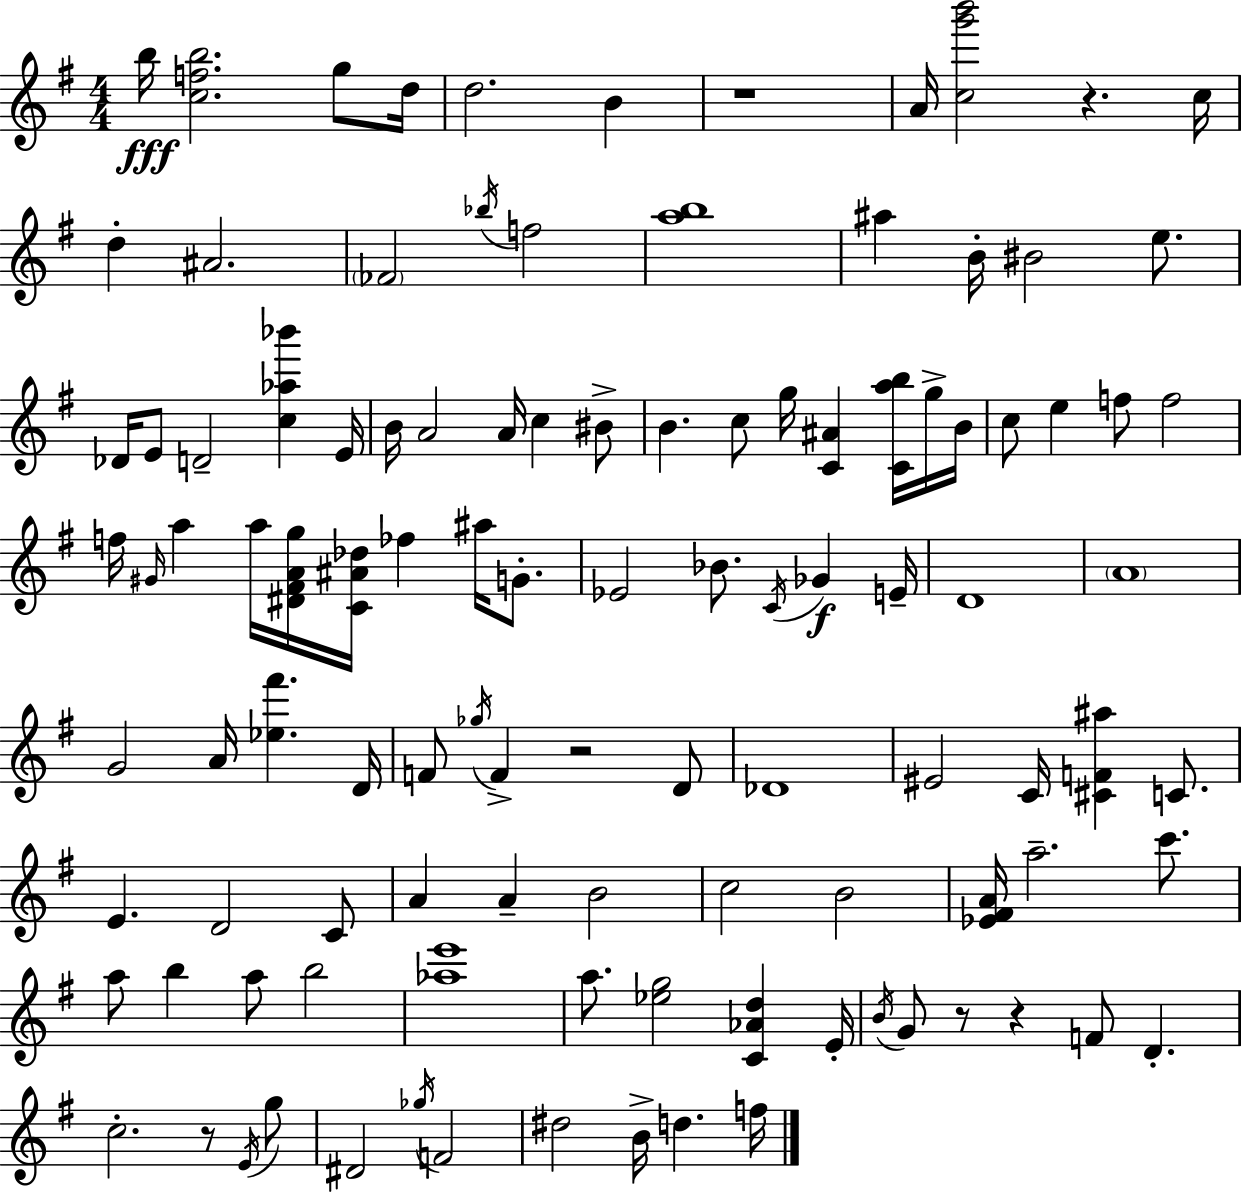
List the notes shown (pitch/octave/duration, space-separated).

B5/s [C5,F5,B5]/h. G5/e D5/s D5/h. B4/q R/w A4/s [C5,G6,B6]/h R/q. C5/s D5/q A#4/h. Fb4/h {Bb5/s} F5/h [A5,B5]/w A#5/q B4/s B#4/h E5/e. Db4/s E4/e D4/h [C5,Ab5,Bb6]/q E4/s B4/s A4/h A4/s C5/q B#4/e B4/q. C5/e G5/s [C4,A#4]/q [C4,A5,B5]/s G5/s B4/s C5/e E5/q F5/e F5/h F5/s {G#4/s} A5/q A5/s [D#4,F#4,A4,G5]/s [C4,A#4,Db5]/s Fb5/q A#5/s G4/e. Eb4/h Bb4/e. {C4/s} Gb4/q E4/s D4/w A4/w G4/h A4/s [Eb5,F#6]/q. D4/s F4/e {Gb5/s} F4/q R/h D4/e Db4/w E#4/h C4/s [C#4,F4,A#5]/q C4/e. E4/q. D4/h C4/e A4/q A4/q B4/h C5/h B4/h [Eb4,F#4,A4]/s A5/h. C6/e. A5/e B5/q A5/e B5/h [Ab5,E6]/w A5/e. [Eb5,G5]/h [C4,Ab4,D5]/q E4/s {B4/s} G4/e R/e R/q F4/e D4/q. C5/h. R/e {E4/s} G5/e D#4/h {Gb5/s} F4/h D#5/h B4/s D5/q. F5/s